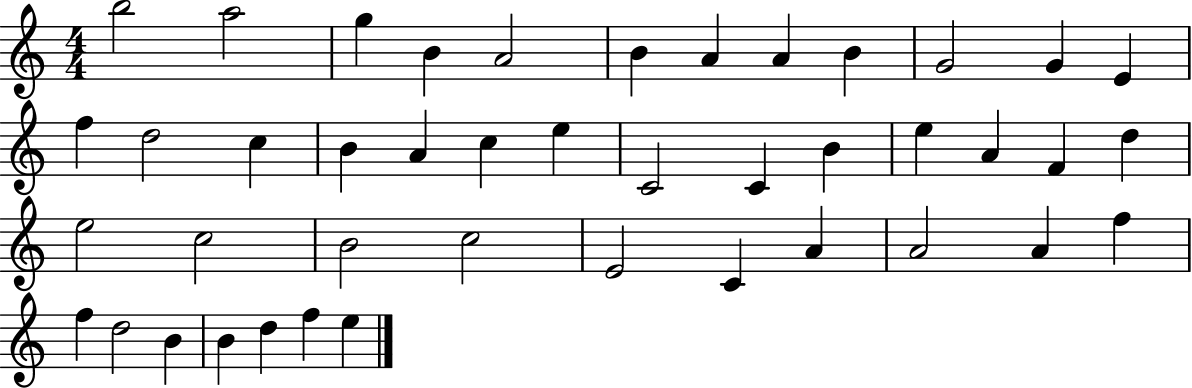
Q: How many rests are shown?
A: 0